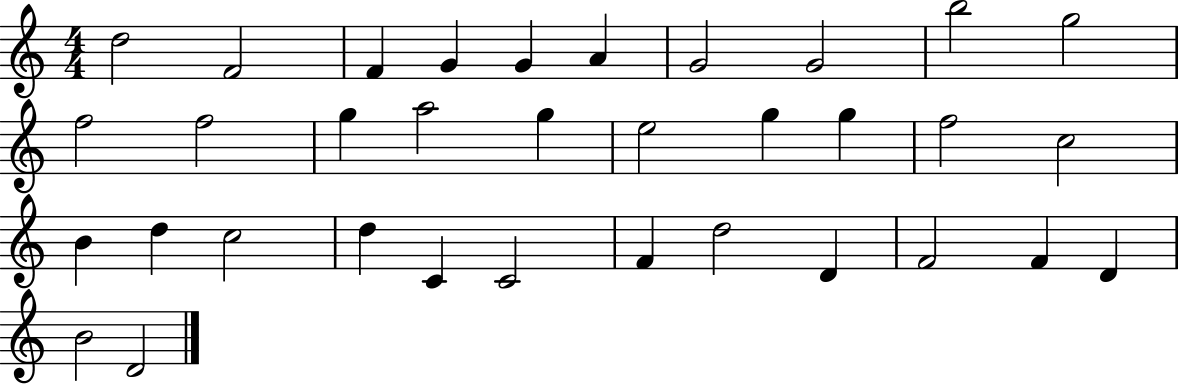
X:1
T:
M:4/4
L:1/8
K:C
d4 F4 | F2 G2 G2 A2 | G4 G4 | b4 g4 |
f4 f4 | g2 a4 g2 | e4 g2 g2 | f4 c4 |
B2 d2 c4 | d2 C2 C4 | F2 d4 D2 | F4 F2 D2 |
B4 D4 |]